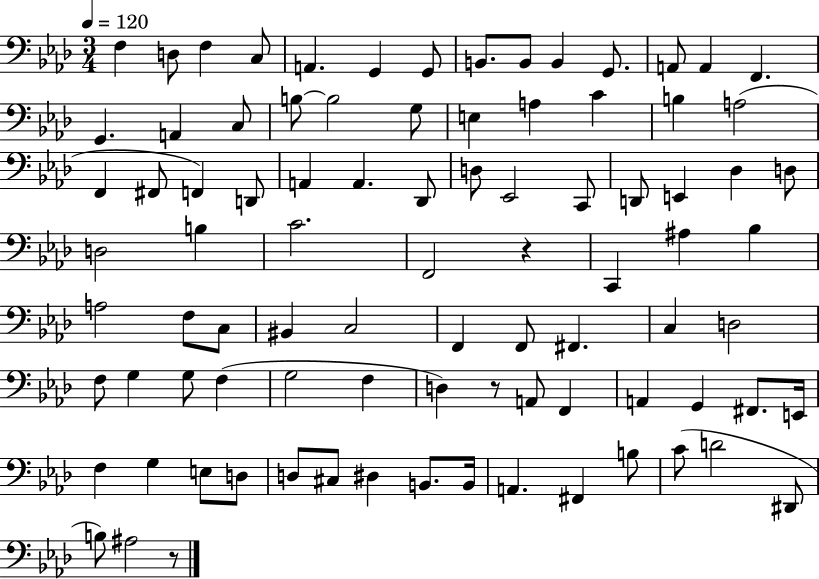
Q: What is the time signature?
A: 3/4